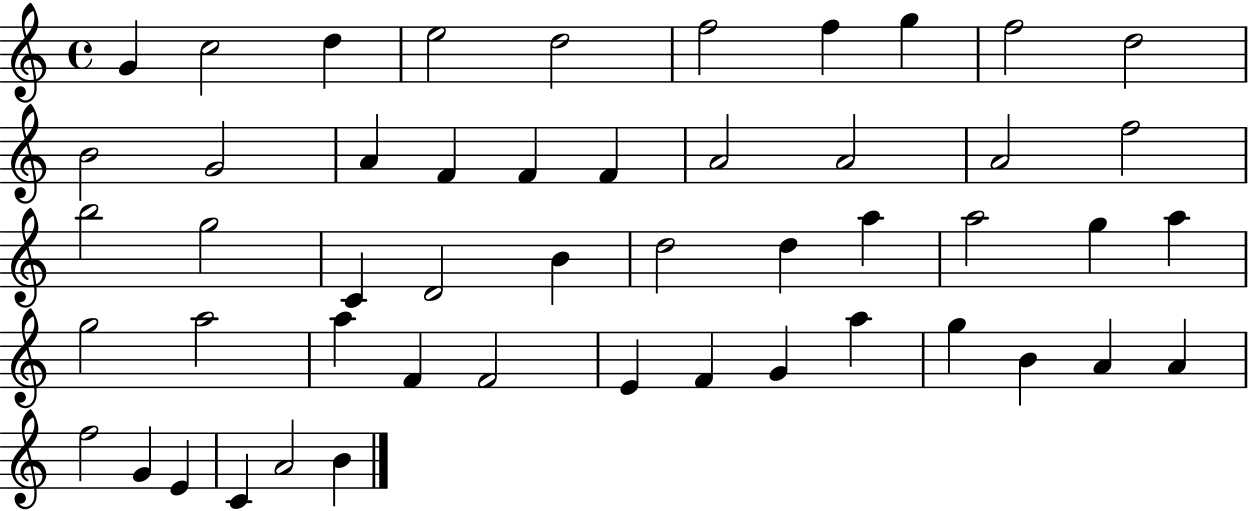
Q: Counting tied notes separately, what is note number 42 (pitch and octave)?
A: B4